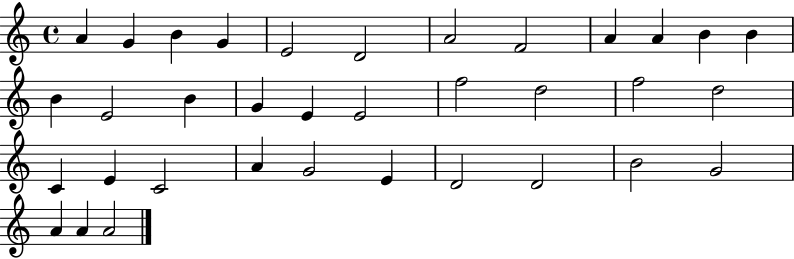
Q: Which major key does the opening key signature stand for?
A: C major